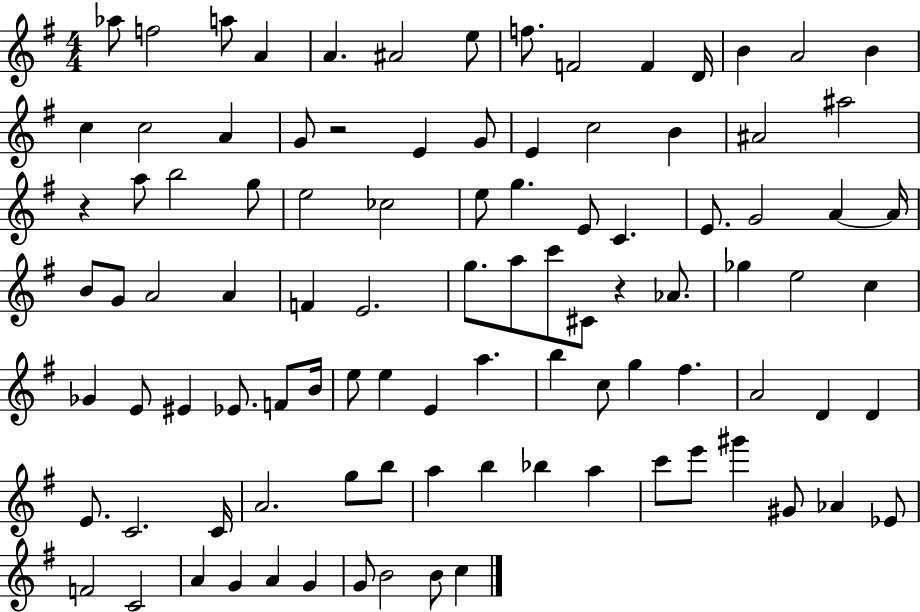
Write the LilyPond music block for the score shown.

{
  \clef treble
  \numericTimeSignature
  \time 4/4
  \key g \major
  aes''8 f''2 a''8 a'4 | a'4. ais'2 e''8 | f''8. f'2 f'4 d'16 | b'4 a'2 b'4 | \break c''4 c''2 a'4 | g'8 r2 e'4 g'8 | e'4 c''2 b'4 | ais'2 ais''2 | \break r4 a''8 b''2 g''8 | e''2 ces''2 | e''8 g''4. e'8 c'4. | e'8. g'2 a'4~ a'16 | \break b'8 g'8 a'2 a'4 | f'4 e'2. | g''8. a''8 c'''8 cis'8 r4 aes'8. | ges''4 e''2 c''4 | \break ges'4 e'8 eis'4 ees'8. f'8 b'16 | e''8 e''4 e'4 a''4. | b''4 c''8 g''4 fis''4. | a'2 d'4 d'4 | \break e'8. c'2. c'16 | a'2. g''8 b''8 | a''4 b''4 bes''4 a''4 | c'''8 e'''8 gis'''4 gis'8 aes'4 ees'8 | \break f'2 c'2 | a'4 g'4 a'4 g'4 | g'8 b'2 b'8 c''4 | \bar "|."
}